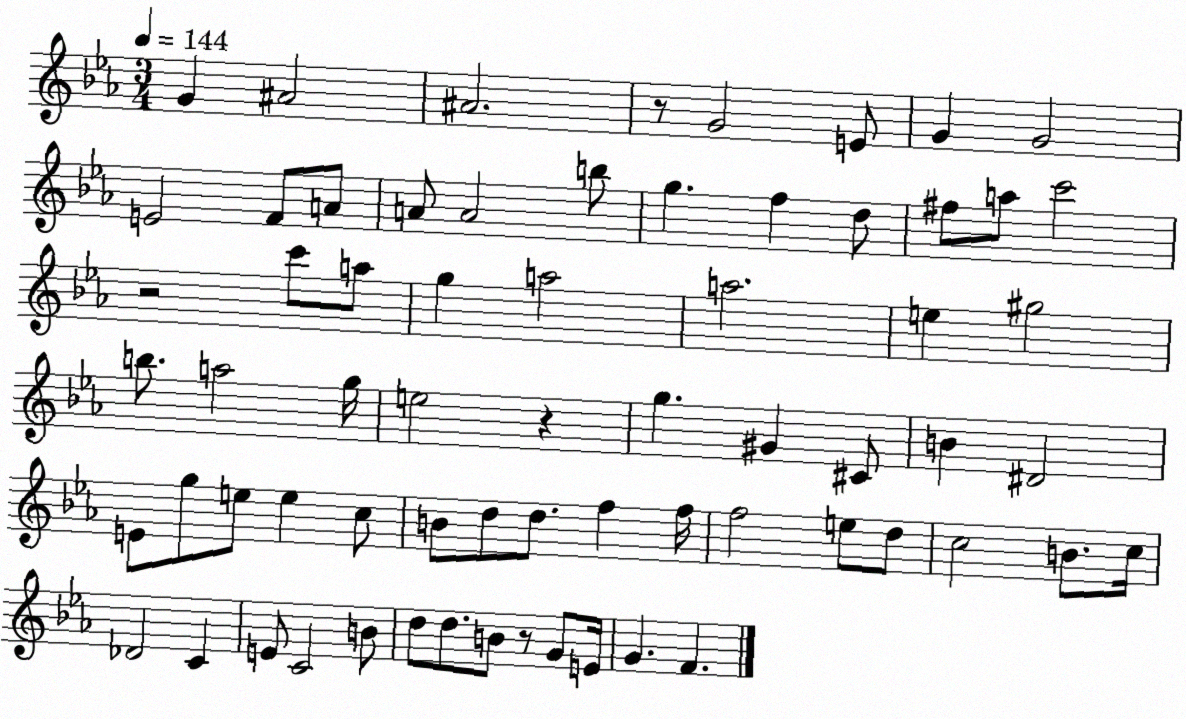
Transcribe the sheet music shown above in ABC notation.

X:1
T:
M:3/4
L:1/8
Q:1/4=144
K:Eb
G2 ^A4 | ^A6 | z G4 =E | G2 G4 |
=E4 F =A | =A =A4 =b | g3 f2 d | ^f =a c'4 |
z4 c' =a | g2 =a4 | =a6 | =e2 ^g4 |
=b3/2 =a4 g/2 | =e4 z2 | g3 ^G2 ^C | =B2 ^D4 |
=E g =e =e2 c | =B d d3/2 f2 f/2 | f4 =e d | c4 =B3/2 c/2 |
_D4 C2 | =E C4 =B | d d3/2 =B z G =E/2 | G3 F3 |]